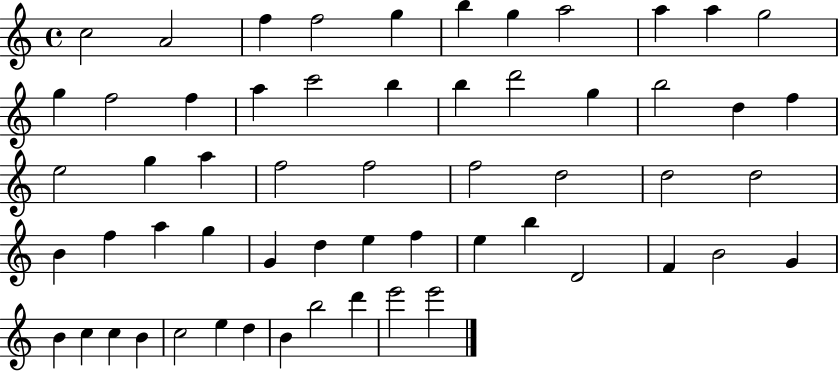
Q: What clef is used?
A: treble